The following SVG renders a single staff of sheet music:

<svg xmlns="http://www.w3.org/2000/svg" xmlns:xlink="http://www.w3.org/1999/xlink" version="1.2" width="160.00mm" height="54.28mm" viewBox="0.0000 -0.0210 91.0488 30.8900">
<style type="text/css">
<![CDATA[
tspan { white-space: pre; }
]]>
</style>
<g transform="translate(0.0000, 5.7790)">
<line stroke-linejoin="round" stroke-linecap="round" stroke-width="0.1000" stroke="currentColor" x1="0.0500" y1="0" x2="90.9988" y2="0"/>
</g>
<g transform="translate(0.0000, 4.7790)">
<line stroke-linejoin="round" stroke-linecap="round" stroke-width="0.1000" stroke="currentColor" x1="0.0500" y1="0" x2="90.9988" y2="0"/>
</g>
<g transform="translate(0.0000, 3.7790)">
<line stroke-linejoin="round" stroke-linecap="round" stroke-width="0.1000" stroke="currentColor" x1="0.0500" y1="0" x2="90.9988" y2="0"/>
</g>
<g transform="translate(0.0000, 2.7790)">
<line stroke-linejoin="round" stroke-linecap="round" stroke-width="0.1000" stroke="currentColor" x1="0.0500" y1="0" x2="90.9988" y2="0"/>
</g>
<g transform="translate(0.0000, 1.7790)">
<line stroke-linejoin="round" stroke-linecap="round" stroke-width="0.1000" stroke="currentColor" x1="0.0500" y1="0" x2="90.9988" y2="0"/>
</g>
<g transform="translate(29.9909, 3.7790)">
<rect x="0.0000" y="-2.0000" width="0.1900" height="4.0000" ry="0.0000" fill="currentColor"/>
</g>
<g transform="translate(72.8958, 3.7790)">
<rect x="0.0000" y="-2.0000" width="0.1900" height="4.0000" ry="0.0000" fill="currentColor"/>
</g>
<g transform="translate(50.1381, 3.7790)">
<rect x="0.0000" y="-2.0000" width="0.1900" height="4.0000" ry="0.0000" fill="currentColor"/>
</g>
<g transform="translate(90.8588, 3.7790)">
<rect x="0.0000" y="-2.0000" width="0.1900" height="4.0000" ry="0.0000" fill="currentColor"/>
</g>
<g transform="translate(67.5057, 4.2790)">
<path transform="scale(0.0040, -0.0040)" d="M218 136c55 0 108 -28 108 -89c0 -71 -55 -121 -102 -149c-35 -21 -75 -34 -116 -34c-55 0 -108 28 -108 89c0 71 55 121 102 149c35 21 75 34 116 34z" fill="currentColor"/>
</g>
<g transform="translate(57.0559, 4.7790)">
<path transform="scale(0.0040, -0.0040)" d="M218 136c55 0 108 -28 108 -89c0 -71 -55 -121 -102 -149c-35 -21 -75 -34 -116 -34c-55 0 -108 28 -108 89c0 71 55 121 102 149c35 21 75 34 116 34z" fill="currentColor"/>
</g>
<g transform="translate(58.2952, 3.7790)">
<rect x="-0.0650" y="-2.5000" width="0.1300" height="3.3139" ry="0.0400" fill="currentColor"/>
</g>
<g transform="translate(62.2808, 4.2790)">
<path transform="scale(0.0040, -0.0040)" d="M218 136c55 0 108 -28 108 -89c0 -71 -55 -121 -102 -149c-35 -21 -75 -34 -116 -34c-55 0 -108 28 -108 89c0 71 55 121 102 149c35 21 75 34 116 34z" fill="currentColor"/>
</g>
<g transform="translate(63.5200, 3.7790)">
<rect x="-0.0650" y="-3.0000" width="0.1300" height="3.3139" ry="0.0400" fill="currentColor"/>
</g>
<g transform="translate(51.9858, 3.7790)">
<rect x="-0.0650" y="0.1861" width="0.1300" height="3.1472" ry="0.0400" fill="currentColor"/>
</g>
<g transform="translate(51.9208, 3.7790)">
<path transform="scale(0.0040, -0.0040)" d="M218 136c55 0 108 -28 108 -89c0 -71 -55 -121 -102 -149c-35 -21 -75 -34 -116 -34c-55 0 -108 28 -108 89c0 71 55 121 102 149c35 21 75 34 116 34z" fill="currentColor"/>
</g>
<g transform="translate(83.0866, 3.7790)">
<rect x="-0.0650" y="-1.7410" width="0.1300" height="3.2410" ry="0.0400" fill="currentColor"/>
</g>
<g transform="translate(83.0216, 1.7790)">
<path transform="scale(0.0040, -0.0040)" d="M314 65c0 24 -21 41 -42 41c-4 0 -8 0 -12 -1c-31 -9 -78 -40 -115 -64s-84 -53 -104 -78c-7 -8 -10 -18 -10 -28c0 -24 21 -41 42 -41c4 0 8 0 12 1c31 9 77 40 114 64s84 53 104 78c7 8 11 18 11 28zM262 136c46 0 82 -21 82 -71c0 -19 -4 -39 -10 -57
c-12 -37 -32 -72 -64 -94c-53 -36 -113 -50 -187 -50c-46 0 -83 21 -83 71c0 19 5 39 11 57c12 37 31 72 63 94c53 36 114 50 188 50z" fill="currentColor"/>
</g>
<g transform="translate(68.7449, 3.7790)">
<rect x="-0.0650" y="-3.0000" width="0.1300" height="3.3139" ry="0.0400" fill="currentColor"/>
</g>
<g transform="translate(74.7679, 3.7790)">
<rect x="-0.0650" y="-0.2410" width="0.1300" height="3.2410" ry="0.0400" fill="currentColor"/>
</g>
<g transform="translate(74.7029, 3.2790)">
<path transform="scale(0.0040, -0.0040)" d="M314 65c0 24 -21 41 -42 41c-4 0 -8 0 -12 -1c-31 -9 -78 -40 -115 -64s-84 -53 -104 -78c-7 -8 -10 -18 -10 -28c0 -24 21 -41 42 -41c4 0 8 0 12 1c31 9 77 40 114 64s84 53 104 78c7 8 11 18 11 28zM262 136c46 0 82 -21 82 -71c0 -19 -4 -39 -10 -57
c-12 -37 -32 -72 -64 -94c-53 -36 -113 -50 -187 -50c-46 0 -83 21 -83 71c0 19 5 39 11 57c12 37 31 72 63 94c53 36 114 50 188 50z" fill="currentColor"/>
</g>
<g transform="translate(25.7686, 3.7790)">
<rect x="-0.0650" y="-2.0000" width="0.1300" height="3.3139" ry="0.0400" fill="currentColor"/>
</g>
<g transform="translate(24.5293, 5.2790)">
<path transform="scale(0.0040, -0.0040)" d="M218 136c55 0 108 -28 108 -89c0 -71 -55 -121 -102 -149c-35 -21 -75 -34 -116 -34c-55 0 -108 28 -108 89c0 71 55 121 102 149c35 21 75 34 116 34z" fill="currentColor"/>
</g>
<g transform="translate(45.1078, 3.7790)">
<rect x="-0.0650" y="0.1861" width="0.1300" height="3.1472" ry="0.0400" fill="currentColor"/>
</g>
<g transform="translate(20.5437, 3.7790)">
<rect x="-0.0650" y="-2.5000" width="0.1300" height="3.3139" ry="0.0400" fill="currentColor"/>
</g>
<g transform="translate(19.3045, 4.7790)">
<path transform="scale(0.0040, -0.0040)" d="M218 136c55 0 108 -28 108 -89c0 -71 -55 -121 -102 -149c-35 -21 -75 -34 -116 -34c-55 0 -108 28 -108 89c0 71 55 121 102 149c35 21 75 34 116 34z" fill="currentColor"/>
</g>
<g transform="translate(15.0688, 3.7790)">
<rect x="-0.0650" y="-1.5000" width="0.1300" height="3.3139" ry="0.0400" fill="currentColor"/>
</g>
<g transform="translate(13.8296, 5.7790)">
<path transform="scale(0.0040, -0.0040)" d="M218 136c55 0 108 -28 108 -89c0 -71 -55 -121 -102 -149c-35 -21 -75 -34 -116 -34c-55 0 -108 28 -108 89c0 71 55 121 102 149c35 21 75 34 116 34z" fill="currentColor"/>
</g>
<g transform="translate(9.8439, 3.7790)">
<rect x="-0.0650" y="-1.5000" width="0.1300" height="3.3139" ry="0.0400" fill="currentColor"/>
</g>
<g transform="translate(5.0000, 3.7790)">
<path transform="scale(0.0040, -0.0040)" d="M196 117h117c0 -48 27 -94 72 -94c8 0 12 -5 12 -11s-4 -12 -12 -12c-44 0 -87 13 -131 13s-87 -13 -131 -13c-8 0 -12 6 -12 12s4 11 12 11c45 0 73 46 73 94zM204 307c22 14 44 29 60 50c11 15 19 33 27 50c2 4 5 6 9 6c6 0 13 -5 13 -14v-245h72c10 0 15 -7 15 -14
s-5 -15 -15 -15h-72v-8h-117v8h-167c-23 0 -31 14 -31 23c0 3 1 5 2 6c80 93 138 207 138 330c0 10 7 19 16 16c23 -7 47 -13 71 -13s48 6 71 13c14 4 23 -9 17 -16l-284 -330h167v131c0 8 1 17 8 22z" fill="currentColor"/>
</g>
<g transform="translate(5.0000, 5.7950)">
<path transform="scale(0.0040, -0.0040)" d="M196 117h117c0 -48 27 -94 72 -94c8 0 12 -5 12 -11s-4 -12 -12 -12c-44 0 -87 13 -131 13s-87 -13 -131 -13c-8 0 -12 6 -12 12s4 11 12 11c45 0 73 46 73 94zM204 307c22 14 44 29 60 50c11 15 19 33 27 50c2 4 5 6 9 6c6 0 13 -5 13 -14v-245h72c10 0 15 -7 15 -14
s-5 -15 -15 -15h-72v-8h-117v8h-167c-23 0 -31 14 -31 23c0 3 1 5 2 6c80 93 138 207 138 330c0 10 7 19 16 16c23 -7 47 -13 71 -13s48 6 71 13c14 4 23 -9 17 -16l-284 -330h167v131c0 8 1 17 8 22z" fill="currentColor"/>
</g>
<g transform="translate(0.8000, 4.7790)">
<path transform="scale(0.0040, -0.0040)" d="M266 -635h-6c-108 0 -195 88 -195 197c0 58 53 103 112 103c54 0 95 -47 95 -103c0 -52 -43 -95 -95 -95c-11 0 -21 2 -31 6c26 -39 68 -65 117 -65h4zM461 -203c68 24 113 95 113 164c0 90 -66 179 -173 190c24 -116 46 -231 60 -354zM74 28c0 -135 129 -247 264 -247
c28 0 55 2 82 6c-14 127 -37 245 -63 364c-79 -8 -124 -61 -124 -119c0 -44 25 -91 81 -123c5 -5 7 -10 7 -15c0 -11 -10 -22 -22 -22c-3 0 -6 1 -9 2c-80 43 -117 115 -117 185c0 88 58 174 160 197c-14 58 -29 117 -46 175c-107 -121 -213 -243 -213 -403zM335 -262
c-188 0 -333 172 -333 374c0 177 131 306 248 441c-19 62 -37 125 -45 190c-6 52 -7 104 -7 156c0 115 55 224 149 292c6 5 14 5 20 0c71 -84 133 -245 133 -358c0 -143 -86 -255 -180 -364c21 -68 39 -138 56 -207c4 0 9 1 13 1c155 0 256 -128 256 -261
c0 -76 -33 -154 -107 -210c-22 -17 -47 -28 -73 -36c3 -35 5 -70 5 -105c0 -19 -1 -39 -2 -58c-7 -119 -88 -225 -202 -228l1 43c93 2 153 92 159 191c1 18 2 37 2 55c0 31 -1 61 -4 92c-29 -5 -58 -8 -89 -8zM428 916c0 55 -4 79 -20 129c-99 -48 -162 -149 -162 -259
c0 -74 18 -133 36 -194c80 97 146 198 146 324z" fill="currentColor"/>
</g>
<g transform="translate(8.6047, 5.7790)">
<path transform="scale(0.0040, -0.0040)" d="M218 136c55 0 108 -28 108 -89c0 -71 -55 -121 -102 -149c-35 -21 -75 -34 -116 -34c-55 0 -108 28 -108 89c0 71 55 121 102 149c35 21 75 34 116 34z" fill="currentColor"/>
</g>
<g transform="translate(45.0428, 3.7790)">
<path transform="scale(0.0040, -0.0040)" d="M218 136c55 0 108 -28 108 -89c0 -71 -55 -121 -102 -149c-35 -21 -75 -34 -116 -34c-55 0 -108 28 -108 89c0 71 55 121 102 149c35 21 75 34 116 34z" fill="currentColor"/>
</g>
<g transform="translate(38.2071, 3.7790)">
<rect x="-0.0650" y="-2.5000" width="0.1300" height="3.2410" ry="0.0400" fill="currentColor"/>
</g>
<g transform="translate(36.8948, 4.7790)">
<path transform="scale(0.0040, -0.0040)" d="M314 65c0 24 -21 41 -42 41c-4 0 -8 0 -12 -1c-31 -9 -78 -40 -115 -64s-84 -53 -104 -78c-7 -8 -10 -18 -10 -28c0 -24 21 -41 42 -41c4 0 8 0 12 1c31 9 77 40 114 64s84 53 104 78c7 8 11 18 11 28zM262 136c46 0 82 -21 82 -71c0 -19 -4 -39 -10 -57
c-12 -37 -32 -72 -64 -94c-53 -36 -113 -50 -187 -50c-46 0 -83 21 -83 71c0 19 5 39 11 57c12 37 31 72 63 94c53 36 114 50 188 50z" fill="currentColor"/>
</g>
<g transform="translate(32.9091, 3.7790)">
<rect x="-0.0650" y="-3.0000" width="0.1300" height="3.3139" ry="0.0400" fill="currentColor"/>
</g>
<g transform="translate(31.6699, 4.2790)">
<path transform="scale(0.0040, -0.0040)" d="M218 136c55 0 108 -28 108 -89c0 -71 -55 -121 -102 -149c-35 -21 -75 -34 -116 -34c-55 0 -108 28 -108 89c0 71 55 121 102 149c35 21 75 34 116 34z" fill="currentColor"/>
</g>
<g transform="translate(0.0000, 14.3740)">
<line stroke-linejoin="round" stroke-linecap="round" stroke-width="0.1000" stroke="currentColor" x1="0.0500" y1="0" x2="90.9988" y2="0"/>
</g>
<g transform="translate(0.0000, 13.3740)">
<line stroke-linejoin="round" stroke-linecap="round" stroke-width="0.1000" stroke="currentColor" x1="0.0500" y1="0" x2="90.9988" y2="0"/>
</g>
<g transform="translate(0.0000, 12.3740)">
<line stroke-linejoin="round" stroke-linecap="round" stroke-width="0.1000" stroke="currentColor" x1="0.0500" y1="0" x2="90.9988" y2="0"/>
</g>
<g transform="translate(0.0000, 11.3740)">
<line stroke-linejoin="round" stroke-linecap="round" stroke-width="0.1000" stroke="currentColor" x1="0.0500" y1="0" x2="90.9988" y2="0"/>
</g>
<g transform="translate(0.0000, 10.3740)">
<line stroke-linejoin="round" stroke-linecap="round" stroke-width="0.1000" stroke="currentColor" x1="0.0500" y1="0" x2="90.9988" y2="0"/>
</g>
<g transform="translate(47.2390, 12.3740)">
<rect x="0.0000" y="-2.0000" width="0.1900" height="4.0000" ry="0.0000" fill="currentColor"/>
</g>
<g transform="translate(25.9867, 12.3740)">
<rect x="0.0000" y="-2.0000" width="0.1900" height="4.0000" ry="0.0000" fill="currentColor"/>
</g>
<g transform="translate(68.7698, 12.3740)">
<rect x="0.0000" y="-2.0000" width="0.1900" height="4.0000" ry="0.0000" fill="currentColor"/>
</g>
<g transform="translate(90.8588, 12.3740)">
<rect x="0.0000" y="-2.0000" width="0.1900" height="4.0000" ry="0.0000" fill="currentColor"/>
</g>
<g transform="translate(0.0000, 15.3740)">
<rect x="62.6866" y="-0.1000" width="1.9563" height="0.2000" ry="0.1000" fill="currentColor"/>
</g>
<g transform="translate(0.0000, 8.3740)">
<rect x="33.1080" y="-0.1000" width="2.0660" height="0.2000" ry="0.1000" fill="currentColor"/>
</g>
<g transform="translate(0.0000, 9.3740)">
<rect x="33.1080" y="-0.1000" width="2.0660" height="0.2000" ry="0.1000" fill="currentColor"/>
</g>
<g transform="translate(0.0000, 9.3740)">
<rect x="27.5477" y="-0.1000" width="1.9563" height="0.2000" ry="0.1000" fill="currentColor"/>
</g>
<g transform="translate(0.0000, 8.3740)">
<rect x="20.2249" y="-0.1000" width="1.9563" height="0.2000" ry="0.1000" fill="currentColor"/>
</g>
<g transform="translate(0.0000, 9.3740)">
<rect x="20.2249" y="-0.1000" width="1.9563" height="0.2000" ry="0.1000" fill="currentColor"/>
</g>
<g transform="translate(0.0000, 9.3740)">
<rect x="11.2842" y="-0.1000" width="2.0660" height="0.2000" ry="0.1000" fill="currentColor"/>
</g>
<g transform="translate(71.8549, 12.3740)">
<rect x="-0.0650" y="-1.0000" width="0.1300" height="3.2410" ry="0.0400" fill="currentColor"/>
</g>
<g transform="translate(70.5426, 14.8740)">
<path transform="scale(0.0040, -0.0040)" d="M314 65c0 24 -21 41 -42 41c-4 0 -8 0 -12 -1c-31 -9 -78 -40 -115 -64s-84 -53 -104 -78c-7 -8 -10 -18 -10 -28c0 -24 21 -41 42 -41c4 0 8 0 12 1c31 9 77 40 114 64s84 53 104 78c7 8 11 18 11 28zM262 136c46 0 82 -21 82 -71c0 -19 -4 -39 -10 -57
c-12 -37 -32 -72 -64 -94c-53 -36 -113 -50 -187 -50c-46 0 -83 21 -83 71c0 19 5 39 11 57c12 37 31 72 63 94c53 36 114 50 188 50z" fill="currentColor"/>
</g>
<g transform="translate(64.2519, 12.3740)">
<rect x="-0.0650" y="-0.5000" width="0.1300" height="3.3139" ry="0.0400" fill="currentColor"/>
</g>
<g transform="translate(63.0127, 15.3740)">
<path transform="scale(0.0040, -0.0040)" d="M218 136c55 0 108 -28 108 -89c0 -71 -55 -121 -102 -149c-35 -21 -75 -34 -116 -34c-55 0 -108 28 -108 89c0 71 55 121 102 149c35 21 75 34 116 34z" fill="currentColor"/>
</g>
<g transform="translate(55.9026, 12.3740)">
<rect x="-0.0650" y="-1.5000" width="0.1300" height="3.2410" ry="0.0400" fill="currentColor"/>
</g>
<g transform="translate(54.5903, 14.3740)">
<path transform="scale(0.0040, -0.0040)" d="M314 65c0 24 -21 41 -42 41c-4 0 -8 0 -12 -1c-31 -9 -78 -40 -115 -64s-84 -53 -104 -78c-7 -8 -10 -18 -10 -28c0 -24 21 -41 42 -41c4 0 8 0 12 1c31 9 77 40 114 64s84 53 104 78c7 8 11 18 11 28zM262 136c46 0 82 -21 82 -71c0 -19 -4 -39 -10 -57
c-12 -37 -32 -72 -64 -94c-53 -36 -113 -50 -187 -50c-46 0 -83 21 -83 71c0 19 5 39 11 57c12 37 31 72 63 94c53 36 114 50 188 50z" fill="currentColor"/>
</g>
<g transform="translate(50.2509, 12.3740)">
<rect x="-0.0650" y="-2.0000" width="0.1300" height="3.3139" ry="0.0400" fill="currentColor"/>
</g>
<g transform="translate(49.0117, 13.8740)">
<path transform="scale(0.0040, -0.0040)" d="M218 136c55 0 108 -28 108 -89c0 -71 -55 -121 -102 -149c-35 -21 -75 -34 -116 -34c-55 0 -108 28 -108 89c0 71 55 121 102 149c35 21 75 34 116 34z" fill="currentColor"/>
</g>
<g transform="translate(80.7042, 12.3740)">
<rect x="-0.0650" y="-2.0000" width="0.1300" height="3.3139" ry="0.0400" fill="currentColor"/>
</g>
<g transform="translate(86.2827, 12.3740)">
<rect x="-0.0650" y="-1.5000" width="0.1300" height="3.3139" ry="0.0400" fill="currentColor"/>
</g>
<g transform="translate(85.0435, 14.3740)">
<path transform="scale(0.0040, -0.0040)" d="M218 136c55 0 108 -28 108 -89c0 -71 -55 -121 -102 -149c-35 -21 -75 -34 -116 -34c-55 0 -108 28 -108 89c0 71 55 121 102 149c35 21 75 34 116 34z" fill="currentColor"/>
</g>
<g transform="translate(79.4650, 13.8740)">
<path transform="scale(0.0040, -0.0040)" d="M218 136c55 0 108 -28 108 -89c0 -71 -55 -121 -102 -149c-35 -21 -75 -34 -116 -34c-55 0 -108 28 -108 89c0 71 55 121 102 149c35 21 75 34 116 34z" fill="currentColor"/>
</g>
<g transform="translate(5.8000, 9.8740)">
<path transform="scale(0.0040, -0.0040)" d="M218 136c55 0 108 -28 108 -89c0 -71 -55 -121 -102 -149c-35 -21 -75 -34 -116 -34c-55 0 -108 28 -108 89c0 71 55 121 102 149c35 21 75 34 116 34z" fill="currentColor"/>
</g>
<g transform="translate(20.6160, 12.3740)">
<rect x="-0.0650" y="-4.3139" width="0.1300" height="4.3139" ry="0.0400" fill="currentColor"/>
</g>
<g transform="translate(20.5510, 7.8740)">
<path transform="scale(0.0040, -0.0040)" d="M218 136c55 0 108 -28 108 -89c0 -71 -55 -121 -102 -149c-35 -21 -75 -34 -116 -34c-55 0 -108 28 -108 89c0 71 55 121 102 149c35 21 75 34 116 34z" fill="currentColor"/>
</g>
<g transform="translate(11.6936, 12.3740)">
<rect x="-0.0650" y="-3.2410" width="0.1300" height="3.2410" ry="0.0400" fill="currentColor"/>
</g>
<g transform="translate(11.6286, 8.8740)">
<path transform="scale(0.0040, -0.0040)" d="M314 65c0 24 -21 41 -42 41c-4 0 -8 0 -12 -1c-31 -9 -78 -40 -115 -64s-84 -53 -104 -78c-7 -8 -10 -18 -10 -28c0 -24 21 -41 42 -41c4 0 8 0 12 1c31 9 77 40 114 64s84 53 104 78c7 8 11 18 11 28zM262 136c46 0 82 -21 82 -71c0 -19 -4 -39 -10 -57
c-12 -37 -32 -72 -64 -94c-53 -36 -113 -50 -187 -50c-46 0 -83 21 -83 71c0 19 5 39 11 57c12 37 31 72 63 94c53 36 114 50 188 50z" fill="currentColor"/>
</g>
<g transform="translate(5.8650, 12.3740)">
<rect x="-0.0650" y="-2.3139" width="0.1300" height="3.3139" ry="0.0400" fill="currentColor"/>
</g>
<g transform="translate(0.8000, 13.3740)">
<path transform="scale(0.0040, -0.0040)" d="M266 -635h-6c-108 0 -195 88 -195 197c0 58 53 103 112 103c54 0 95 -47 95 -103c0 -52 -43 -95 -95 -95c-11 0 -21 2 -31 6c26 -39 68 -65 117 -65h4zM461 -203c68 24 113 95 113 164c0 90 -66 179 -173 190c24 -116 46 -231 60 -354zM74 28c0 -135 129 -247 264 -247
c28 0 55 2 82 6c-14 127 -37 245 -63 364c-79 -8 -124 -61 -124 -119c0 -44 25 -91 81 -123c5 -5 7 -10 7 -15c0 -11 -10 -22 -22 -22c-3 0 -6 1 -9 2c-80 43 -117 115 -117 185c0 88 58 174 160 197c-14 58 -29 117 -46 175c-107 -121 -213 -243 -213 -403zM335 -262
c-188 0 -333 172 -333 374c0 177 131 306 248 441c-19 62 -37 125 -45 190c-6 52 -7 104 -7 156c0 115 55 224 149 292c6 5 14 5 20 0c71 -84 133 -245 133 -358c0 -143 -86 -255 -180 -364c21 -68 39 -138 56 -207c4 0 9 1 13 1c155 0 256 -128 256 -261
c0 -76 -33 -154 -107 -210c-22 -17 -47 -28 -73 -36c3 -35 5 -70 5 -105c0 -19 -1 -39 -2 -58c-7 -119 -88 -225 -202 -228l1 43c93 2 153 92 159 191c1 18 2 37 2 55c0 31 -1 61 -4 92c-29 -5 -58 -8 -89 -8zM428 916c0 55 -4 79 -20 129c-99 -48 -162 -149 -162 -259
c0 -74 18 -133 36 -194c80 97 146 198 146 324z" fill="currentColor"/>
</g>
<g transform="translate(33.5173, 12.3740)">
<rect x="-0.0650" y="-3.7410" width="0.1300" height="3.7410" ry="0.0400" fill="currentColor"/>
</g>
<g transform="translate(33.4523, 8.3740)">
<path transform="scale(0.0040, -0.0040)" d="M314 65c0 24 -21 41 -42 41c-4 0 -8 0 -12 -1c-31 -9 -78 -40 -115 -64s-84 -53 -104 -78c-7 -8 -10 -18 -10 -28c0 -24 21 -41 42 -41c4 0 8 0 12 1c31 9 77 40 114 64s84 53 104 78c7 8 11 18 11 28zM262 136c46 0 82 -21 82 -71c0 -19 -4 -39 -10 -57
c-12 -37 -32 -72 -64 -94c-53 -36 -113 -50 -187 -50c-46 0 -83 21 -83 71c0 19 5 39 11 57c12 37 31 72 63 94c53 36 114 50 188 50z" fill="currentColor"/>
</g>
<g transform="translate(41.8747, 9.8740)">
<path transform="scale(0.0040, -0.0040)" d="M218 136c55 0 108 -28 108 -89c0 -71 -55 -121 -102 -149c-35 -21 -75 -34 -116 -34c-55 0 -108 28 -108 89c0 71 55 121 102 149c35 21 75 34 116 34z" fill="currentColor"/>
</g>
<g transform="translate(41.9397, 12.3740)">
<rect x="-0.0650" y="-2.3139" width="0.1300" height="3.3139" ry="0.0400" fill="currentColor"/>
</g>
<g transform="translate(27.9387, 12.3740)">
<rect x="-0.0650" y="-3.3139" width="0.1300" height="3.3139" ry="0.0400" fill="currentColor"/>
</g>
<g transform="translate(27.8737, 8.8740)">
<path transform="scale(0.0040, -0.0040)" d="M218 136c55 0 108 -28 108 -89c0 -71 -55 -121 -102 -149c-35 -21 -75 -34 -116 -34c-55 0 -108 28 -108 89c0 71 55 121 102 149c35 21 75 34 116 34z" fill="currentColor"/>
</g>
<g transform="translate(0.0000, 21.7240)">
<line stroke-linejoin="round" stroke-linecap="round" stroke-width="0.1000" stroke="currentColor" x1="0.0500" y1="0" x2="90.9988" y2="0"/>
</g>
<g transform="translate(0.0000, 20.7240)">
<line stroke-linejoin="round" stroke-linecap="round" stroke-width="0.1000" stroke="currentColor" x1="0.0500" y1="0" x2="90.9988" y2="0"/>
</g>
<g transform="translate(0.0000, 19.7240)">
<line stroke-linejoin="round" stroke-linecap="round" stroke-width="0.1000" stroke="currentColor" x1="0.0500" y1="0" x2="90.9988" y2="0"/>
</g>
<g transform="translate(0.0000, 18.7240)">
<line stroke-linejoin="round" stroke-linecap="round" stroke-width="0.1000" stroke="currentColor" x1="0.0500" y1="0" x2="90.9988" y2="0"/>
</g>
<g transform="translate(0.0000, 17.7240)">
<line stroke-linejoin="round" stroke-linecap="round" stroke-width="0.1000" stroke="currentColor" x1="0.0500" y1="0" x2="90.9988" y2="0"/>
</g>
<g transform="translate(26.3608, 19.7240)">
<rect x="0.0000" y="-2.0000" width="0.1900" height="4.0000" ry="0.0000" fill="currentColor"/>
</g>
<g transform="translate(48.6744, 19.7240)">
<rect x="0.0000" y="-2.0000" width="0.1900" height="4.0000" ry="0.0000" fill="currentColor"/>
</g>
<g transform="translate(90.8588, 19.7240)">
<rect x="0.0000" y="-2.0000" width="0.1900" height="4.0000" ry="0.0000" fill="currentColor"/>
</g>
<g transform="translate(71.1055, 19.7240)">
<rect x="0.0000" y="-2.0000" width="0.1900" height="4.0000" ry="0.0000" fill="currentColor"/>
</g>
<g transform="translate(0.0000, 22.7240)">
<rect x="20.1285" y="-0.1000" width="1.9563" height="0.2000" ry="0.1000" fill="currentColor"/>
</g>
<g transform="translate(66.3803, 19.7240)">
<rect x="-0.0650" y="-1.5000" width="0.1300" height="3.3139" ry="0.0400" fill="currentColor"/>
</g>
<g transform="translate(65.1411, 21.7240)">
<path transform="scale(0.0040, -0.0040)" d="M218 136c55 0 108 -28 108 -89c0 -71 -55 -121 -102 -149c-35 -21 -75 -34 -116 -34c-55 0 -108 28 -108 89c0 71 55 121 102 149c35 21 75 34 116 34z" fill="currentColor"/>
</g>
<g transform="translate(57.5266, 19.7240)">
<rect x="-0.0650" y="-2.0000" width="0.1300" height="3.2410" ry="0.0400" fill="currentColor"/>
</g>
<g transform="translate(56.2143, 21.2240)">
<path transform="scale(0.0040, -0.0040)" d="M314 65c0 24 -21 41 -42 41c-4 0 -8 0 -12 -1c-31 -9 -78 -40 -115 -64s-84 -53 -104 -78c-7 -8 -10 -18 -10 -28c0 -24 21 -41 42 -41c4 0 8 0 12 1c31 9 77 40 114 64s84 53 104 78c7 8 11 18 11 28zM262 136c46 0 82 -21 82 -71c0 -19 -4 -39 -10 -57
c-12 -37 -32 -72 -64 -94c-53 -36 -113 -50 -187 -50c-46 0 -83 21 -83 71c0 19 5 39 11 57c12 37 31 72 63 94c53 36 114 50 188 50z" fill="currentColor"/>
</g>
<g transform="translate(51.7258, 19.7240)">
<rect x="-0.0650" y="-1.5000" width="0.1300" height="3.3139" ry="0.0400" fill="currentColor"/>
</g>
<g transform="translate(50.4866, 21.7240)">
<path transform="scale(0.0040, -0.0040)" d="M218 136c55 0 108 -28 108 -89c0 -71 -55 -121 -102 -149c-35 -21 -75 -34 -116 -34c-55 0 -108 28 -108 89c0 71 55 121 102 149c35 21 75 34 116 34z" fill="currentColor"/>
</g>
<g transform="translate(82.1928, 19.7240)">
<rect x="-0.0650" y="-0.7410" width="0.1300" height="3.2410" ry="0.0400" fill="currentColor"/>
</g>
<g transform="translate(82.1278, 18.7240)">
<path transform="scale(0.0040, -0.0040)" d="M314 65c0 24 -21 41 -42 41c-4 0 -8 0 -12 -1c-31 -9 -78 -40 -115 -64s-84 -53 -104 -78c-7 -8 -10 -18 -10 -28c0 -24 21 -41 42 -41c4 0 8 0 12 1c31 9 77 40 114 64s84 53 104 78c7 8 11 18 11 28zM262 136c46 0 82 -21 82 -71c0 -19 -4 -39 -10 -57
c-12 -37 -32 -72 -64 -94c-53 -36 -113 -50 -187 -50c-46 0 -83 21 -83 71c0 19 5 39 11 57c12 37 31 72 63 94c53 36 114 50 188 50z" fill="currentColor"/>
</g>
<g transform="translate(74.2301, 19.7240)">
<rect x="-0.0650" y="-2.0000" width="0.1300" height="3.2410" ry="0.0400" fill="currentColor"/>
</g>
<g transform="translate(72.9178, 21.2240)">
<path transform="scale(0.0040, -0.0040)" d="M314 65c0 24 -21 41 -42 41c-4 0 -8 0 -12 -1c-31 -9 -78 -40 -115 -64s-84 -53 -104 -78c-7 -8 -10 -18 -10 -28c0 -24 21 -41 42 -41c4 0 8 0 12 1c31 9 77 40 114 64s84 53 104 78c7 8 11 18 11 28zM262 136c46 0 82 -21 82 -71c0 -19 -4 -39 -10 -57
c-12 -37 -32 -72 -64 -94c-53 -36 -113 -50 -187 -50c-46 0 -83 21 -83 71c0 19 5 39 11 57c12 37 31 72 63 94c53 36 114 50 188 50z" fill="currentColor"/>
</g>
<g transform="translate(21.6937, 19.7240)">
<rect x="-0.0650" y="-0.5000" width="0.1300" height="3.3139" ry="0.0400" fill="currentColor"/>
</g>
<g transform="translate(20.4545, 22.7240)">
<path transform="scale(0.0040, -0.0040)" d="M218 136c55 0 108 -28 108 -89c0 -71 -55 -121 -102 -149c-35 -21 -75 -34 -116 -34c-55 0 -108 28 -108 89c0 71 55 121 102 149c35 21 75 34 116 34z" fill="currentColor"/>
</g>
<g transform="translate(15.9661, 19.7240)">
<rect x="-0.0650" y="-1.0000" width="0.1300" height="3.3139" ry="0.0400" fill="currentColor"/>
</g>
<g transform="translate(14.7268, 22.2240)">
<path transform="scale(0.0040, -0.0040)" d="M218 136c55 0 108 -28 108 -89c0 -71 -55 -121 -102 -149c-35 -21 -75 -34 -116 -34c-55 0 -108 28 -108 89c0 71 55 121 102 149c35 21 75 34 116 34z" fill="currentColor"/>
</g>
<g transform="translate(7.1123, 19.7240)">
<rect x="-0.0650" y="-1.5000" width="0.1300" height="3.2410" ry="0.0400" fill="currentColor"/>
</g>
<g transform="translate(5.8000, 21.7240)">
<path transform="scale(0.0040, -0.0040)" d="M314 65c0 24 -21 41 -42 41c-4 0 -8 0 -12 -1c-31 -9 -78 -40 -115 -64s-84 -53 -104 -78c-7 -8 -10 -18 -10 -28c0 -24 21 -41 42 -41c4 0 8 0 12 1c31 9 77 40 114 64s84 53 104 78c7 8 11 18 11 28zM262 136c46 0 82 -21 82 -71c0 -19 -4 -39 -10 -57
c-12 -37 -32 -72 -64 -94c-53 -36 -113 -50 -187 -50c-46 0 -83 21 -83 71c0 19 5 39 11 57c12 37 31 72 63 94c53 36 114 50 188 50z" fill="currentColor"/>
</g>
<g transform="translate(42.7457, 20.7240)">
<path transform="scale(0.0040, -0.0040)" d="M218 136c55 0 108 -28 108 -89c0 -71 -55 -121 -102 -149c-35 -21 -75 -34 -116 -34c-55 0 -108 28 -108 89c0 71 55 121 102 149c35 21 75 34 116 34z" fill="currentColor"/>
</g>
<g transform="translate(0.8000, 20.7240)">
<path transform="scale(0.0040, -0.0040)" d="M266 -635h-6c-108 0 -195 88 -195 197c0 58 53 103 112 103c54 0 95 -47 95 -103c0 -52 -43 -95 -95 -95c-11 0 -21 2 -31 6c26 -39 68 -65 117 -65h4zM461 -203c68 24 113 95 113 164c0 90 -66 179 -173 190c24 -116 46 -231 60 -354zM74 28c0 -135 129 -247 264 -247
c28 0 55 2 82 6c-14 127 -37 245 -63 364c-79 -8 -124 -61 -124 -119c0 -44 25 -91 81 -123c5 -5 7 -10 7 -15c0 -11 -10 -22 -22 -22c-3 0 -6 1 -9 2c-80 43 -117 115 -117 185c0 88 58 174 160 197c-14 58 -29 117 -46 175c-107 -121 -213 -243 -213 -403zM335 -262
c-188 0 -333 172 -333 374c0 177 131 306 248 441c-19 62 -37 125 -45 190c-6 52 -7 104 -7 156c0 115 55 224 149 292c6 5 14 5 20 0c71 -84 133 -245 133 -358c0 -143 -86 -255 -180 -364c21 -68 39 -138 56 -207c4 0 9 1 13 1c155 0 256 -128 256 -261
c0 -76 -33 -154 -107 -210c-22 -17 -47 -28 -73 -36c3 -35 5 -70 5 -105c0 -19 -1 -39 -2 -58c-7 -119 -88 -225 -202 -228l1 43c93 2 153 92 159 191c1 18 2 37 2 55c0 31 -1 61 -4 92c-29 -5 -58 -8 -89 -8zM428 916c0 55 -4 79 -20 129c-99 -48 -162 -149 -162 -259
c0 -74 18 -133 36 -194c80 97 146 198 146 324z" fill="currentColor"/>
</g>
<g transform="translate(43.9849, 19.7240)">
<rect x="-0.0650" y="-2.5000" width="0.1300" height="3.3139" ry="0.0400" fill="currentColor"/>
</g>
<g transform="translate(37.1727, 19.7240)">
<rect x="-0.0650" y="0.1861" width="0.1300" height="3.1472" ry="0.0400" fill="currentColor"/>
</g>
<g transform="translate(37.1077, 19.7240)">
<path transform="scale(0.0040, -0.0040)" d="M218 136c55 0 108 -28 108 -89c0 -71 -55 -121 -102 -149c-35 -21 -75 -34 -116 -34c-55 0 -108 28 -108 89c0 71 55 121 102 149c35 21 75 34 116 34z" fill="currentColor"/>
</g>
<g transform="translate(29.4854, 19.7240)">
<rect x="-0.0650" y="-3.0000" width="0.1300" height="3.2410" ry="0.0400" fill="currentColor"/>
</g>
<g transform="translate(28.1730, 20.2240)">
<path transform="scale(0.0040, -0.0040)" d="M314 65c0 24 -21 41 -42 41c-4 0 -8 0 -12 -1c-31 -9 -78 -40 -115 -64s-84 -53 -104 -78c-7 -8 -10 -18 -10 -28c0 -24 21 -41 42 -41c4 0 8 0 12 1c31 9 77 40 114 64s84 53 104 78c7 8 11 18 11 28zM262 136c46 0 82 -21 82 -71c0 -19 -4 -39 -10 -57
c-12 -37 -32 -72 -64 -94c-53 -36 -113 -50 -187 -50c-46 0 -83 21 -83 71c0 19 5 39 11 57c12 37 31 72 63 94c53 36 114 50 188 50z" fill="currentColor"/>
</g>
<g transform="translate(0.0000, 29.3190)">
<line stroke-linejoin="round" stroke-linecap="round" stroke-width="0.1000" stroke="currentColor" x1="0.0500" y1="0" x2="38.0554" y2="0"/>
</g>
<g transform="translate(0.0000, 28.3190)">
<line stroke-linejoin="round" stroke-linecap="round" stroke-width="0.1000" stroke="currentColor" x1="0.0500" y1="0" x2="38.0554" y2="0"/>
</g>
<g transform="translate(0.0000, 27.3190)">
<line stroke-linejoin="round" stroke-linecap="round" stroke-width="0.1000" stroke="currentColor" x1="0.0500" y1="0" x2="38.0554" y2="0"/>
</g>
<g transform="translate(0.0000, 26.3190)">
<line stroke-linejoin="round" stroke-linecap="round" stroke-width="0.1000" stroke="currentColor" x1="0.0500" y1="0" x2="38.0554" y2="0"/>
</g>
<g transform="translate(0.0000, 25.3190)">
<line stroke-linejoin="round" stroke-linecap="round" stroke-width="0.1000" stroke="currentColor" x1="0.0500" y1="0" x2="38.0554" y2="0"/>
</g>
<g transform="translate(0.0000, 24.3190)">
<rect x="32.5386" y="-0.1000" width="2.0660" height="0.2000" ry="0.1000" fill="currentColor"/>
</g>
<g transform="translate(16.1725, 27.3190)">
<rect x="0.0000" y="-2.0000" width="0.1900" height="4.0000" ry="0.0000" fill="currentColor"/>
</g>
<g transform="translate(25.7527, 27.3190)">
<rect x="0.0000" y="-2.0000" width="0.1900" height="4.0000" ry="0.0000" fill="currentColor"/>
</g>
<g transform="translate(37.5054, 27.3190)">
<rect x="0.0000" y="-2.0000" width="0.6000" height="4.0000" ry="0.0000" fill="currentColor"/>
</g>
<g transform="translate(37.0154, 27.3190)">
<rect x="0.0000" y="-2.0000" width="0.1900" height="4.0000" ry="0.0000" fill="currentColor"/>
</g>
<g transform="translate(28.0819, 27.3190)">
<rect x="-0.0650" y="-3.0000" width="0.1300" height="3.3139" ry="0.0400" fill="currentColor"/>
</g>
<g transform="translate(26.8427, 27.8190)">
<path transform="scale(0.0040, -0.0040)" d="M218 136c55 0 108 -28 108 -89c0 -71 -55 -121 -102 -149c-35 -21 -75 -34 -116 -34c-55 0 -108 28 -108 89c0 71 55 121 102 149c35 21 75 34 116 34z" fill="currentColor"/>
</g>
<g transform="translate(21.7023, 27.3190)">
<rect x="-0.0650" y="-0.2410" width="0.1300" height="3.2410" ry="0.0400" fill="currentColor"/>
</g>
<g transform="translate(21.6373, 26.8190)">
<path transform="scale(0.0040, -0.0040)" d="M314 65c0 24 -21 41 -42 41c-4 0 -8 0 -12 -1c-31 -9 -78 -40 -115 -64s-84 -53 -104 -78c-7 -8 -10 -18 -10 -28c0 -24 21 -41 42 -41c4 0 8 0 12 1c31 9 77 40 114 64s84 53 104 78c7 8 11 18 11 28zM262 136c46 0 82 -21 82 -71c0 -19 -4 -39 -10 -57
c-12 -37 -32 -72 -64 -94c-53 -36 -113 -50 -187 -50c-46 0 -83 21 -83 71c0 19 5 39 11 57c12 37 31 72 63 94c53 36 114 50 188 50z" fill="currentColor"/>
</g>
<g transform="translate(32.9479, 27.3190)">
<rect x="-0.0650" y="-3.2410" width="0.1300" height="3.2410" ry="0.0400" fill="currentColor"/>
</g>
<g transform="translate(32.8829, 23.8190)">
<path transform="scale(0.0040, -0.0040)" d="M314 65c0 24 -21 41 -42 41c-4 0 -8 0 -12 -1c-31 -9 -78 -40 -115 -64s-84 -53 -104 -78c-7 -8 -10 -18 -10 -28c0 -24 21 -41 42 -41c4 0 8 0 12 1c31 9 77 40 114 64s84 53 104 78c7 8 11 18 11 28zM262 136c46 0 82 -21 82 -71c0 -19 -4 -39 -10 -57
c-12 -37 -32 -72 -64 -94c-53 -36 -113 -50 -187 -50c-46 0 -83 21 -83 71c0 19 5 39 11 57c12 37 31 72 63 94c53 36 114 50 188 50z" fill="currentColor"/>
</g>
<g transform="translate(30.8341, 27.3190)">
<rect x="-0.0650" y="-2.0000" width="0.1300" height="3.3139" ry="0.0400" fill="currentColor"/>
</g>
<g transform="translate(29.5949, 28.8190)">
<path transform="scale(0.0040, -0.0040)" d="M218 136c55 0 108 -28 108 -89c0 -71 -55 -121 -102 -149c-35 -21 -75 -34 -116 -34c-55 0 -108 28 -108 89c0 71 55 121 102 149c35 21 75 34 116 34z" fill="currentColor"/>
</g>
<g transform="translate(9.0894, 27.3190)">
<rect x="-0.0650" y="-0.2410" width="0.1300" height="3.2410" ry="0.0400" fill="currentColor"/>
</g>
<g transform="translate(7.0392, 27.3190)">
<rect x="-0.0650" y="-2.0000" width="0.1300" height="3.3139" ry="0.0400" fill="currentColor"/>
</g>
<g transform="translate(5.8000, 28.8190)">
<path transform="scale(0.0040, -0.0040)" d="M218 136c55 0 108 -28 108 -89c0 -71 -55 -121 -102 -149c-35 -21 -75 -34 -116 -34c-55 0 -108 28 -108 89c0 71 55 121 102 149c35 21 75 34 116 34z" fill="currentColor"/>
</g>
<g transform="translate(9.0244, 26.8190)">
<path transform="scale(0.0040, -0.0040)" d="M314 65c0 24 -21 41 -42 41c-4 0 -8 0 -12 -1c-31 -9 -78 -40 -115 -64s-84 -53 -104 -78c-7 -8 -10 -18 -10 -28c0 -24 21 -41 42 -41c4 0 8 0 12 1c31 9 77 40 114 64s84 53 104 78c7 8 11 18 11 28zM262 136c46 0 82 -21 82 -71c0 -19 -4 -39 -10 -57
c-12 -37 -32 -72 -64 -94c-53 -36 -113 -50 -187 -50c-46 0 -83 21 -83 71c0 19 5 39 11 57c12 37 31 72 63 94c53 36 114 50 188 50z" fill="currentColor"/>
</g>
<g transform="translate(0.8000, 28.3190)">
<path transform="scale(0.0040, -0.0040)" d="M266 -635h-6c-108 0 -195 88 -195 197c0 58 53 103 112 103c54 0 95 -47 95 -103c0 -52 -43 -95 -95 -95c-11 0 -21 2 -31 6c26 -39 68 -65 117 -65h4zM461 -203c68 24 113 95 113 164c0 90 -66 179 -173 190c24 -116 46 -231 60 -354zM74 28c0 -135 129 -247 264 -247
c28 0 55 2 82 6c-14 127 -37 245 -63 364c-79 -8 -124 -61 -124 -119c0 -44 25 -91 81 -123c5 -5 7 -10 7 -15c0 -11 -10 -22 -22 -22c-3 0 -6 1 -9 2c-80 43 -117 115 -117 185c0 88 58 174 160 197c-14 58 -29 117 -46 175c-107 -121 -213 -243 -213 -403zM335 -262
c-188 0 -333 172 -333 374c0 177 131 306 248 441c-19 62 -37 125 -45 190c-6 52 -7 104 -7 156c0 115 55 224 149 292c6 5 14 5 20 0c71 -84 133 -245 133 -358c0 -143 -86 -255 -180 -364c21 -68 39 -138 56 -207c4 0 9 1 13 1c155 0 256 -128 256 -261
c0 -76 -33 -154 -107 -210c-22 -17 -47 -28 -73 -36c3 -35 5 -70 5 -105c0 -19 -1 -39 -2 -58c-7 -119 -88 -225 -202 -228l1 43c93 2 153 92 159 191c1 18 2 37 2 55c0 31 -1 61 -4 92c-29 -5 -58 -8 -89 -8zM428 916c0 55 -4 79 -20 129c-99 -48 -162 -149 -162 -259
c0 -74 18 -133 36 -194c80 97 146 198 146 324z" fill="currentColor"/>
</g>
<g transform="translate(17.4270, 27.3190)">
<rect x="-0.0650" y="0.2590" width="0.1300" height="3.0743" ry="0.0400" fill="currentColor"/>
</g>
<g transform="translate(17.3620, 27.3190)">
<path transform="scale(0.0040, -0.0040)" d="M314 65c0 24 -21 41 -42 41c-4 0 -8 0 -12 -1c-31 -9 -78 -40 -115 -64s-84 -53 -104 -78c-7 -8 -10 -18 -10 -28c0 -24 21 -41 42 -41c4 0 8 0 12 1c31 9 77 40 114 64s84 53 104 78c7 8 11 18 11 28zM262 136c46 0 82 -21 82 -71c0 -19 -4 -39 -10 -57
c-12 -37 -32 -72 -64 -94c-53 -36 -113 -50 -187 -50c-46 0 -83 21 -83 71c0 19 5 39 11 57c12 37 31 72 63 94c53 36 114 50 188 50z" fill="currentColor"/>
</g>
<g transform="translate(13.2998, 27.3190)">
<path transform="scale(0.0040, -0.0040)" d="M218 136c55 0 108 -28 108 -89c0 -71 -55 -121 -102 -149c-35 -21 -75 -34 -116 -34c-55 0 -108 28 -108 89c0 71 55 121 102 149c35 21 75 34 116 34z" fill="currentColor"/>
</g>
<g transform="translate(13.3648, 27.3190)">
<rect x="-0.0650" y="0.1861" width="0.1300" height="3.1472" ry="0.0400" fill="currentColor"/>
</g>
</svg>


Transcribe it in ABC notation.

X:1
T:
M:4/4
L:1/8
K:C
E2 E2 G2 F2 | A2 G4 B2 | B2 G2 A2 A2 | c4 f4 |
g2 b4 d'2 | b2 c'4 g2 | F2 E4 C2 | D4 F2 E2 |
E4 D2 C2 | A4 B2 G2 | E2 F4 E2 | F4 d4 |
F2 c4 B2 | B4 c4 | A2 F2 b4 |]